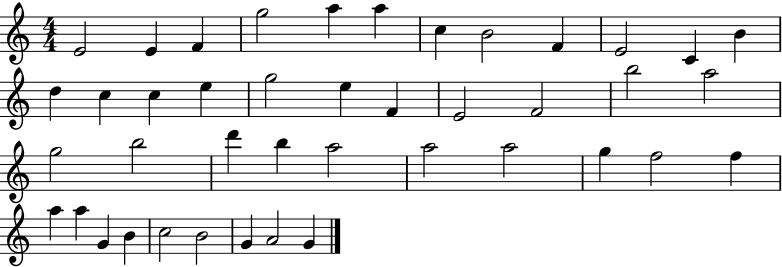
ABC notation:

X:1
T:
M:4/4
L:1/8
K:C
E4 E2 F2 | g4 a2 a2 | c2 B4 F2 | E4 C2 B2 |
d2 c2 c2 e2 | g4 e2 F2 | E4 F4 | b4 a4 |
g4 b4 | d'2 b2 a4 | a4 a4 | g2 f4 f2 |
a2 a2 G2 B2 | c4 B4 | G2 A4 G2 |]